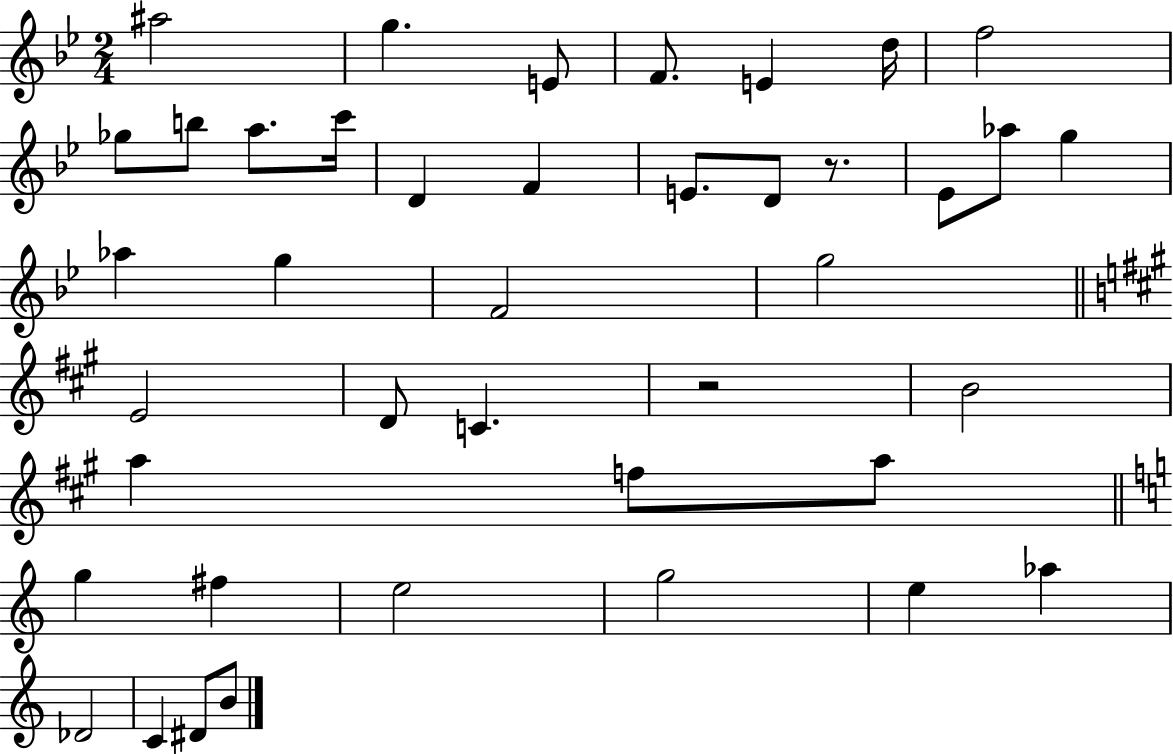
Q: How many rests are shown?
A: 2